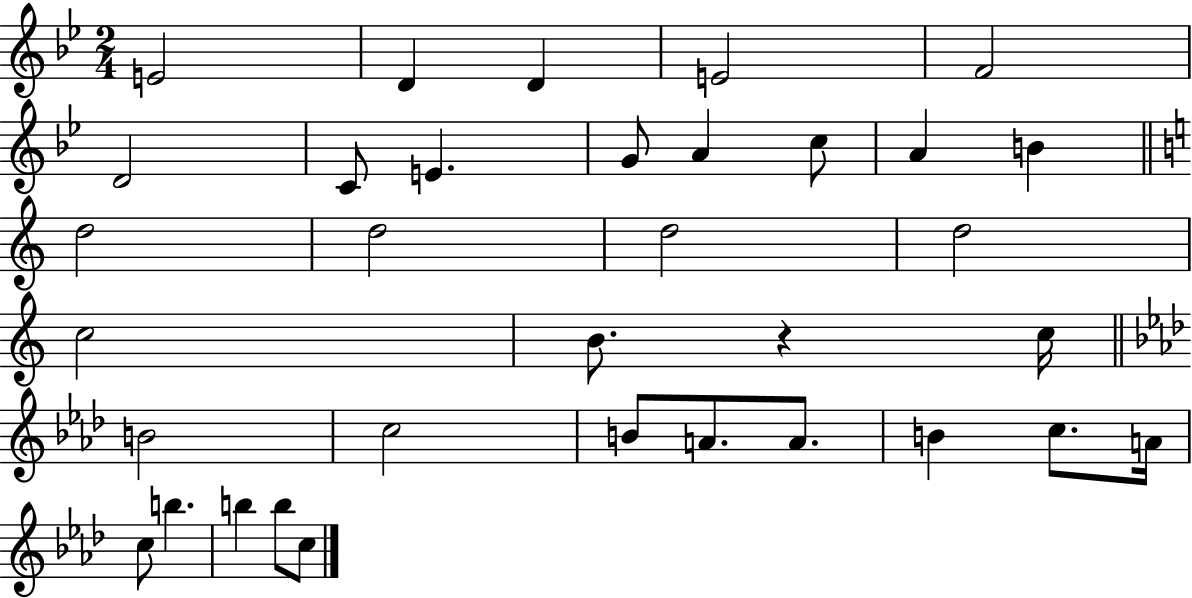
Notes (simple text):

E4/h D4/q D4/q E4/h F4/h D4/h C4/e E4/q. G4/e A4/q C5/e A4/q B4/q D5/h D5/h D5/h D5/h C5/h B4/e. R/q C5/s B4/h C5/h B4/e A4/e. A4/e. B4/q C5/e. A4/s C5/e B5/q. B5/q B5/e C5/e